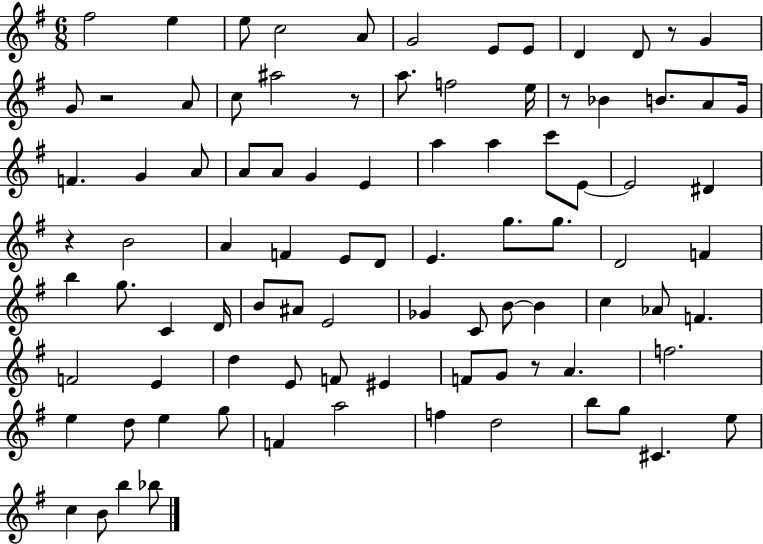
X:1
T:
M:6/8
L:1/8
K:G
f4 e2 | e c4 A | G4 E E | D2 D z G2 |
G z4 A | c ^a4 z | a3/2 =f4 e/2 | z _B2 =B3/2 A G/2 |
=F3 G2 A | A A G2 E2 | a2 a2 c' E- | E4 ^D2 |
z2 B4 | A2 =F2 E D | E3 g3/2 g3/2 | D4 =F2 |
b2 g3/2 C2 D/2 | B ^A E4 | _G2 C B- B2 | c2 _A =F3 |
=F4 E2 | d2 E =F ^E2 | =F G z A3 | =f6 |
e2 d e2 g | =F2 a4 | =f2 d4 | b g ^C3 e |
c2 B b2 _b |]